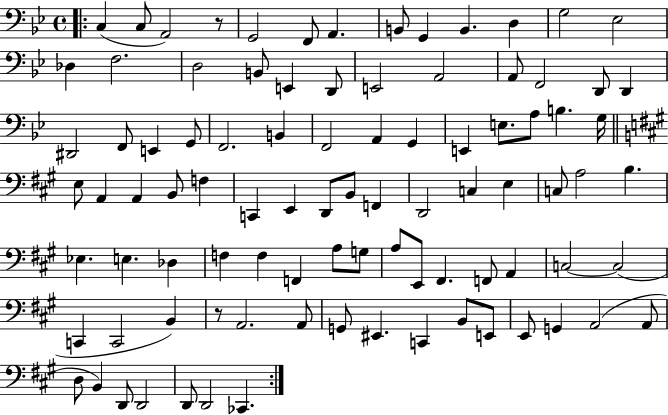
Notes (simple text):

C3/q C3/e A2/h R/e G2/h F2/e A2/q. B2/e G2/q B2/q. D3/q G3/h Eb3/h Db3/q F3/h. D3/h B2/e E2/q D2/e E2/h A2/h A2/e F2/h D2/e D2/q D#2/h F2/e E2/q G2/e F2/h. B2/q F2/h A2/q G2/q E2/q E3/e. A3/e B3/q. G3/s E3/e A2/q A2/q B2/e F3/q C2/q E2/q D2/e B2/e F2/q D2/h C3/q E3/q C3/e A3/h B3/q. Eb3/q. E3/q. Db3/q F3/q F3/q F2/q A3/e G3/e A3/e E2/e F#2/q. F2/e A2/q C3/h C3/h C2/q C2/h B2/q R/e A2/h. A2/e G2/e E#2/q. C2/q B2/e E2/e E2/e G2/q A2/h A2/e D3/e B2/q D2/e D2/h D2/e D2/h Cb2/q.